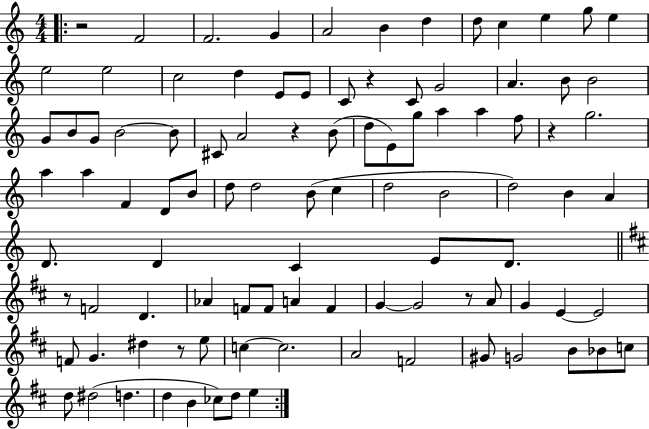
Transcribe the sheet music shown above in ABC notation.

X:1
T:
M:4/4
L:1/8
K:C
|: z4 F4 | F6 G2 | A4 B2 d2 | d c2 e2 g e2 |
e4 e4 | c4 d2 E E | C z2 C G4 | A3 B B4 |
G B G B4- B | ^C A4 z2 (B | d E) g a2 a2 f | z2 g6 |
a2 a2 F2 D B | d d4 (B c2 | d4 B4 | d4) B2 A2 |
D3/2 D2 C2 E D3/2 ||
K:D
z =F4 D3 | _A2 =F =F =A2 =F2 | G2- G4 z A | G2 E2- E4 |
=F G3 ^d2 z e | =c2- =c6 | A4 =F4 | ^G =G4 B _B =c |
d (^d4 =d3 | d2 B2 _c) d e2 :|